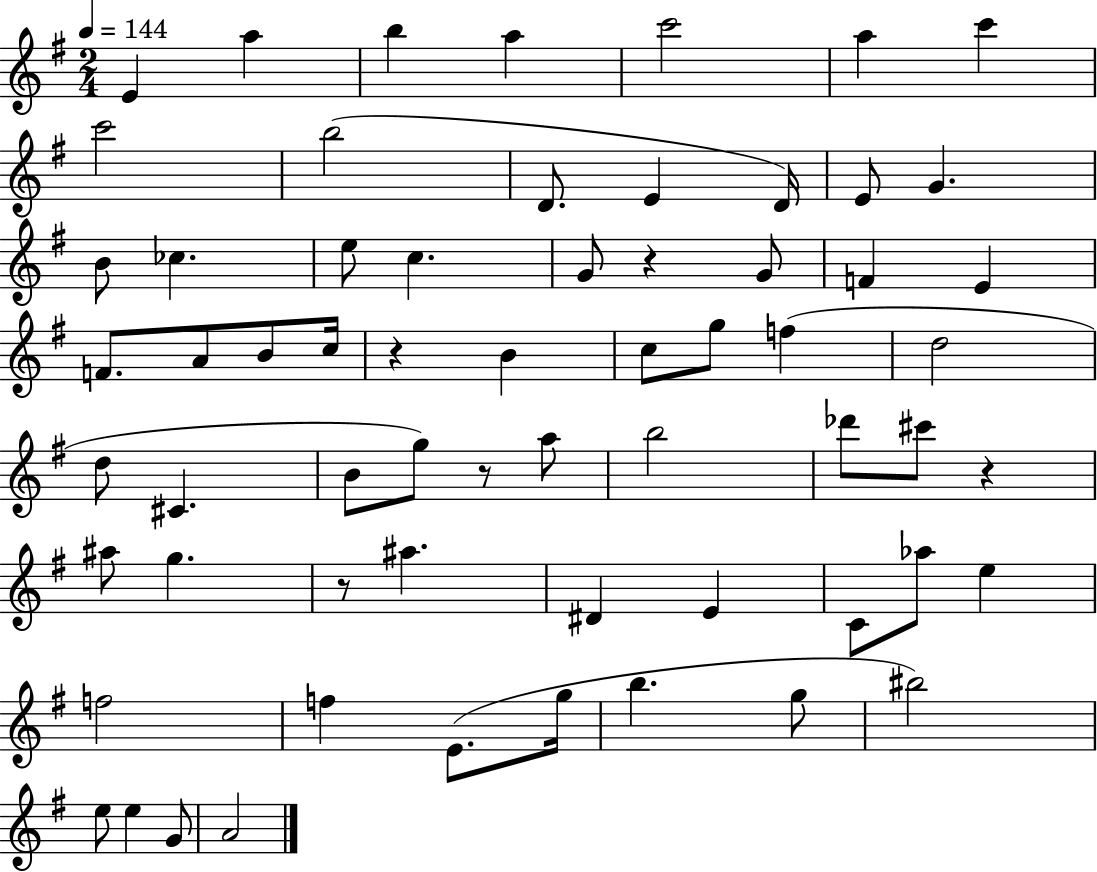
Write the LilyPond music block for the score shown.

{
  \clef treble
  \numericTimeSignature
  \time 2/4
  \key g \major
  \tempo 4 = 144
  e'4 a''4 | b''4 a''4 | c'''2 | a''4 c'''4 | \break c'''2 | b''2( | d'8. e'4 d'16) | e'8 g'4. | \break b'8 ces''4. | e''8 c''4. | g'8 r4 g'8 | f'4 e'4 | \break f'8. a'8 b'8 c''16 | r4 b'4 | c''8 g''8 f''4( | d''2 | \break d''8 cis'4. | b'8 g''8) r8 a''8 | b''2 | des'''8 cis'''8 r4 | \break ais''8 g''4. | r8 ais''4. | dis'4 e'4 | c'8 aes''8 e''4 | \break f''2 | f''4 e'8.( g''16 | b''4. g''8 | bis''2) | \break e''8 e''4 g'8 | a'2 | \bar "|."
}